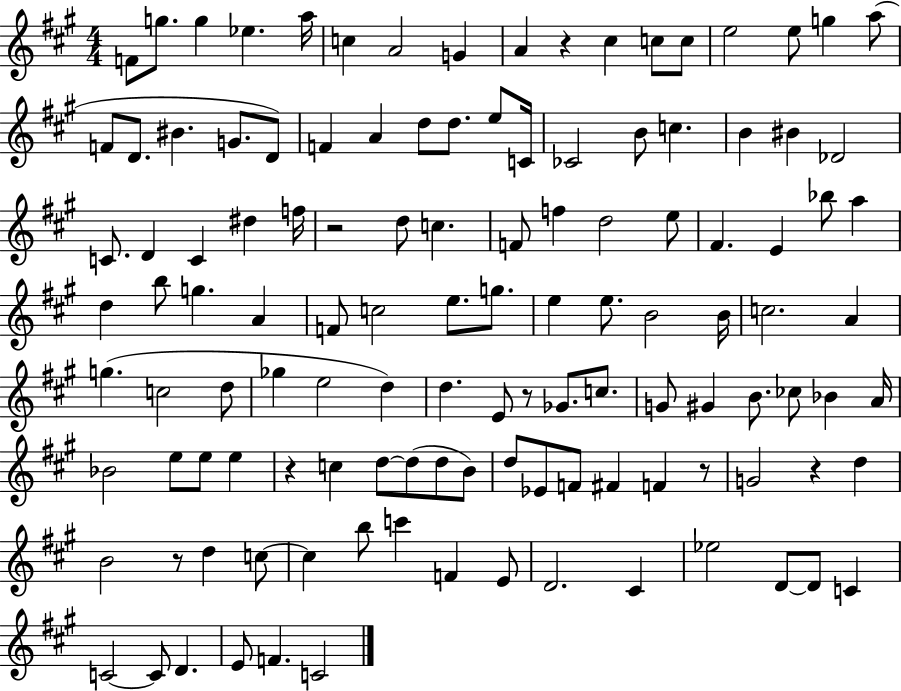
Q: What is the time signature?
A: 4/4